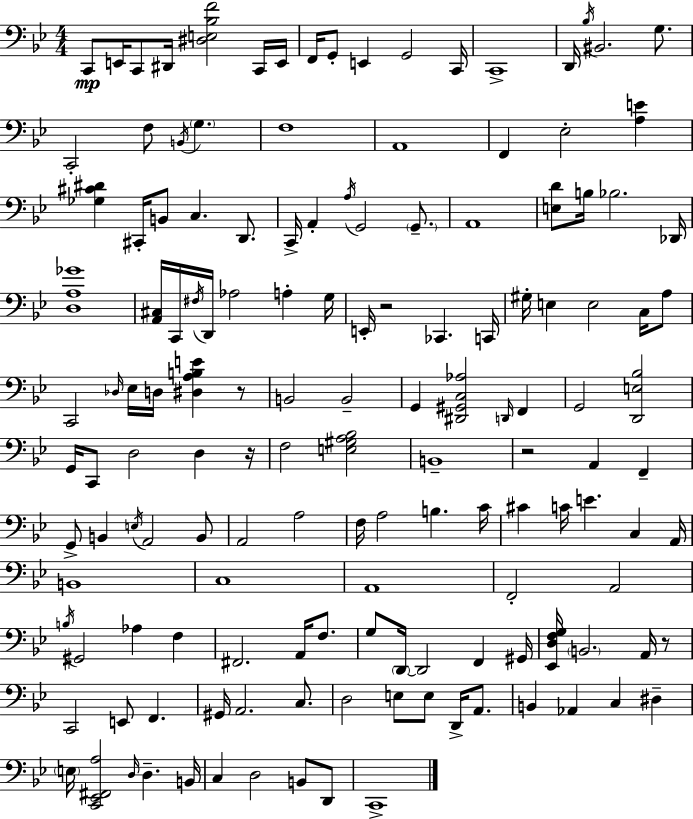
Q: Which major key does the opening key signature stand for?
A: Bb major